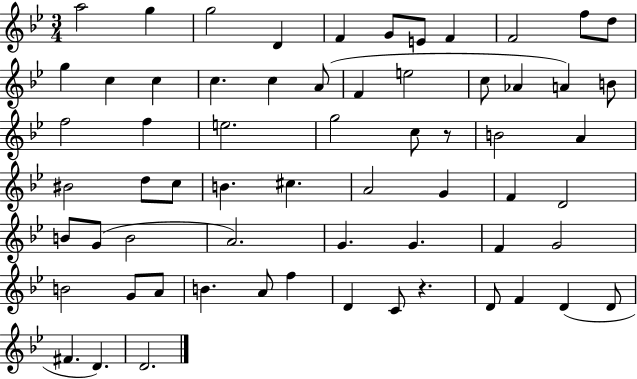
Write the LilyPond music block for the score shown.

{
  \clef treble
  \numericTimeSignature
  \time 3/4
  \key bes \major
  a''2 g''4 | g''2 d'4 | f'4 g'8 e'8 f'4 | f'2 f''8 d''8 | \break g''4 c''4 c''4 | c''4. c''4 a'8( | f'4 e''2 | c''8 aes'4 a'4) b'8 | \break f''2 f''4 | e''2. | g''2 c''8 r8 | b'2 a'4 | \break bis'2 d''8 c''8 | b'4. cis''4. | a'2 g'4 | f'4 d'2 | \break b'8 g'8( b'2 | a'2.) | g'4. g'4. | f'4 g'2 | \break b'2 g'8 a'8 | b'4. a'8 f''4 | d'4 c'8 r4. | d'8 f'4 d'4( d'8 | \break fis'4. d'4.) | d'2. | \bar "|."
}